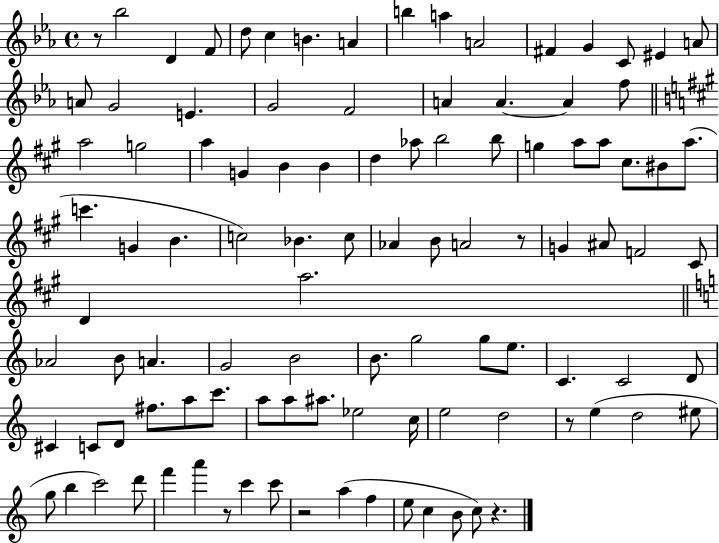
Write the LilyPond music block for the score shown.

{
  \clef treble
  \time 4/4
  \defaultTimeSignature
  \key ees \major
  r8 bes''2 d'4 f'8 | d''8 c''4 b'4. a'4 | b''4 a''4 a'2 | fis'4 g'4 c'8 eis'4 a'8 | \break a'8 g'2 e'4. | g'2 f'2 | a'4 a'4.~ a'4 f''8 | \bar "||" \break \key a \major a''2 g''2 | a''4 g'4 b'4 b'4 | d''4 aes''8 b''2 b''8 | g''4 a''8 a''8 cis''8. bis'8 a''8.( | \break c'''4. g'4 b'4. | c''2) bes'4. c''8 | aes'4 b'8 a'2 r8 | g'4 ais'8 f'2 cis'8 | \break d'4 a''2. | \bar "||" \break \key c \major aes'2 b'8 a'4. | g'2 b'2 | b'8. g''2 g''8 e''8. | c'4. c'2 d'8 | \break cis'4 c'8 d'8 fis''8. a''8 c'''8. | a''8 a''8 ais''8. ees''2 c''16 | e''2 d''2 | r8 e''4( d''2 eis''8 | \break g''8 b''4 c'''2) d'''8 | f'''4 a'''4 r8 c'''4 c'''8 | r2 a''4( f''4 | e''8 c''4 b'8 c''8) r4. | \break \bar "|."
}